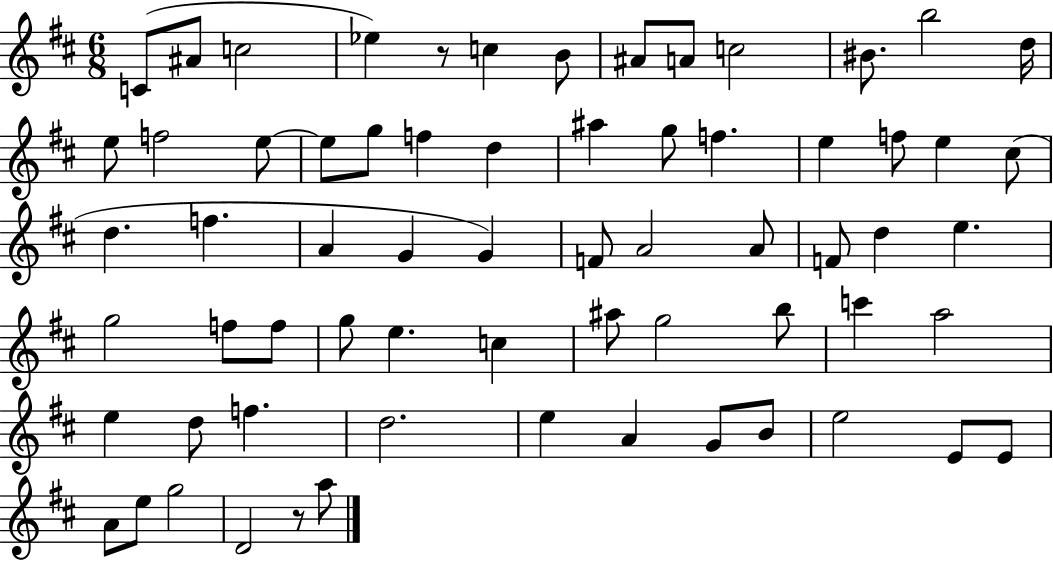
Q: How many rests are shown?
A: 2